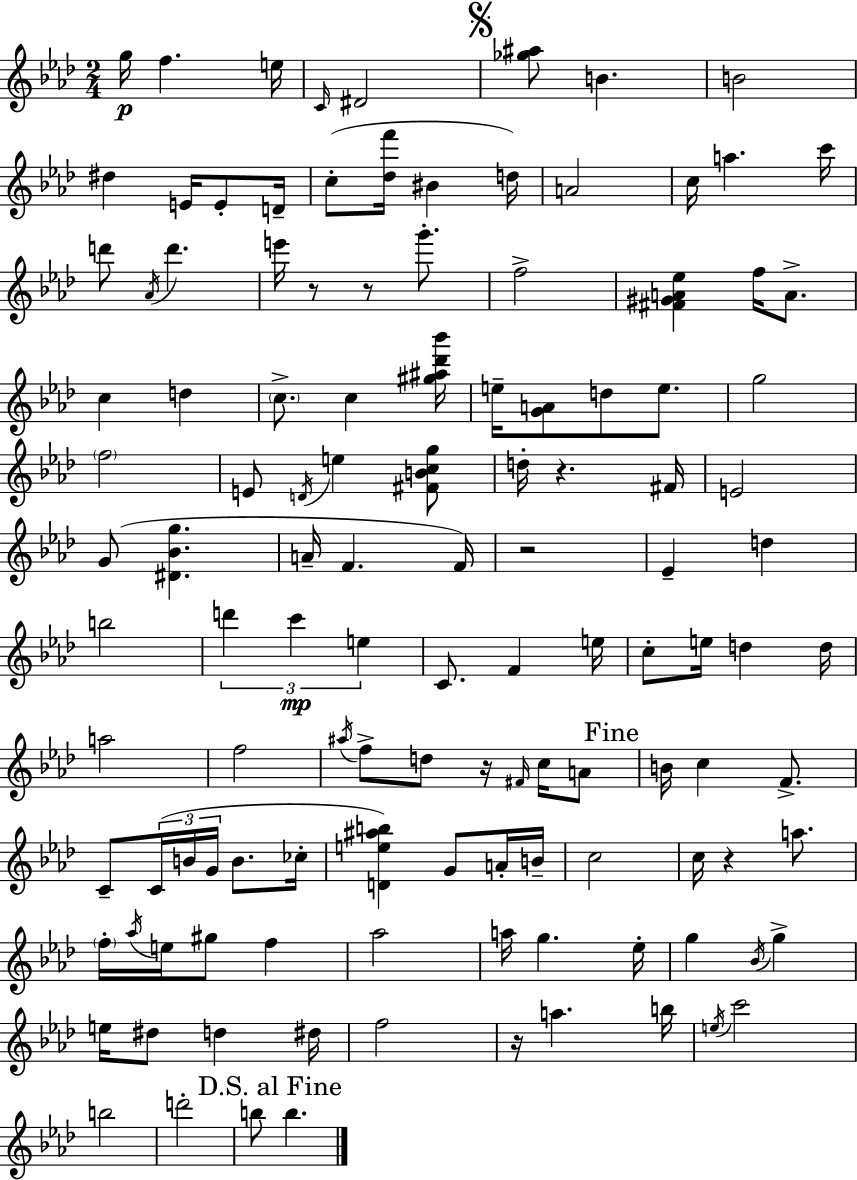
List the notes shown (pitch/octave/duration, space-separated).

G5/s F5/q. E5/s {C4/s} D#4/h [Gb5,A#5]/e B4/q. B4/h D#5/q E4/s E4/e D4/s C5/e [Db5,F6]/s B#4/q D5/s A4/h C5/s A5/q. C6/s D6/e {Ab4/s} D6/q. E6/s R/e R/e G6/e. F5/h [F#4,G#4,A4,Eb5]/q F5/s A4/e. C5/q D5/q C5/e. C5/q [G#5,A#5,Db6,Bb6]/s E5/s [G4,A4]/e D5/e E5/e. G5/h F5/h E4/e {D4/s} E5/q [F#4,B4,C5,G5]/e D5/s R/q. F#4/s E4/h G4/e [D#4,Bb4,G5]/q. A4/s F4/q. F4/s R/h Eb4/q D5/q B5/h 3(D6/q C6/q E5/q) C4/e. F4/q E5/s C5/e E5/s D5/q D5/s A5/h F5/h {A#5/s} F5/e D5/e R/s {F#4/s} C5/s A4/e B4/s C5/q F4/e. C4/e 3(C4/s B4/s G4/s) B4/e. Cb5/s [D4,E5,A#5,B5]/q G4/e A4/s B4/s C5/h C5/s R/q A5/e. F5/s {Ab5/s} E5/s G#5/e F5/q Ab5/h A5/s G5/q. Eb5/s G5/q {Bb4/s} G5/q E5/s D#5/e D5/q D#5/s F5/h R/s A5/q. B5/s {E5/s} C6/h B5/h D6/h B5/e B5/q.